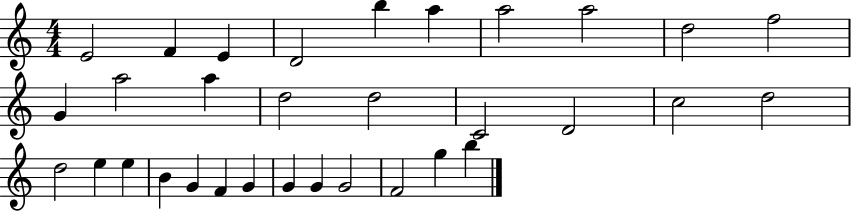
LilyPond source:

{
  \clef treble
  \numericTimeSignature
  \time 4/4
  \key c \major
  e'2 f'4 e'4 | d'2 b''4 a''4 | a''2 a''2 | d''2 f''2 | \break g'4 a''2 a''4 | d''2 d''2 | c'2 d'2 | c''2 d''2 | \break d''2 e''4 e''4 | b'4 g'4 f'4 g'4 | g'4 g'4 g'2 | f'2 g''4 b''4 | \break \bar "|."
}